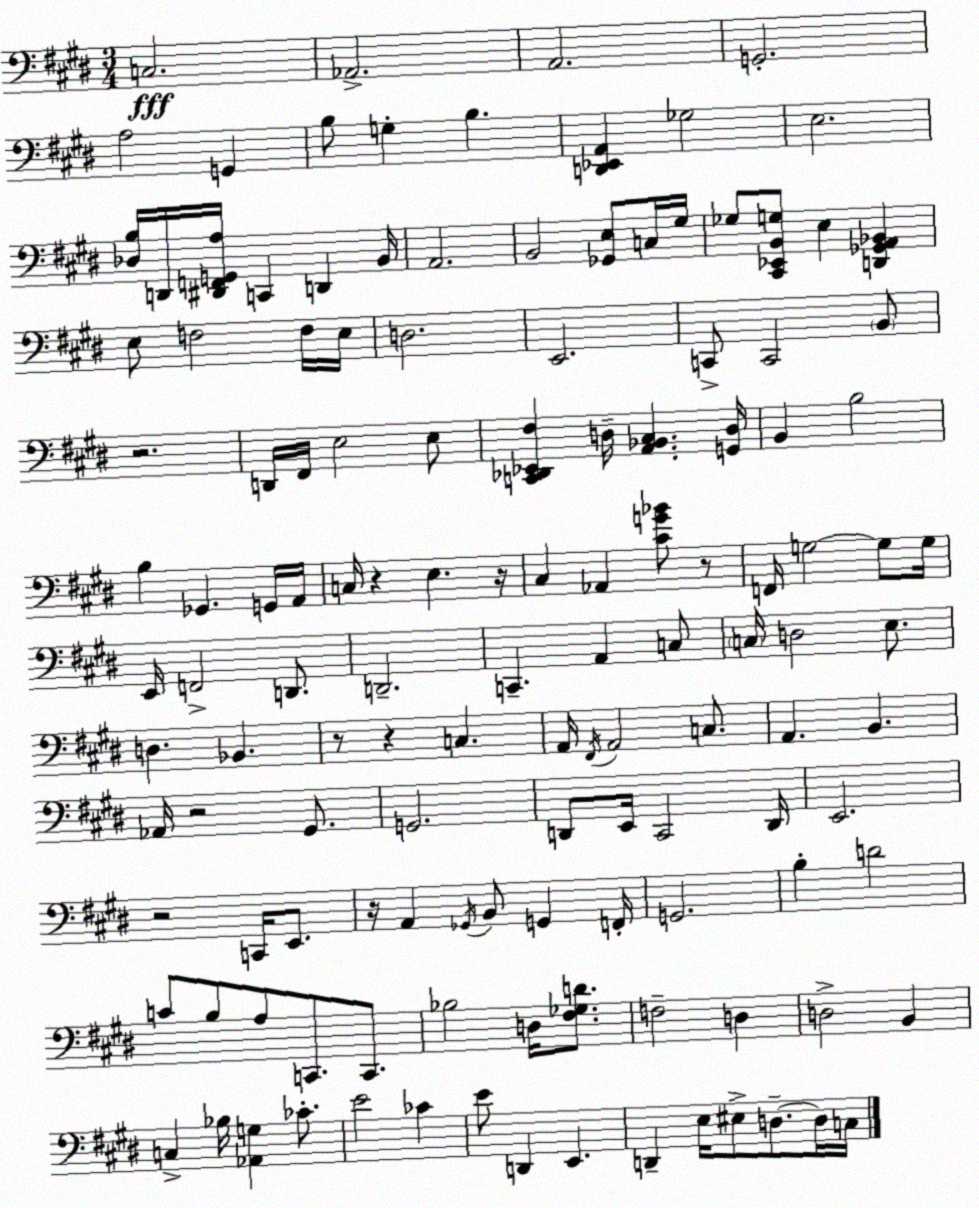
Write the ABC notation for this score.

X:1
T:
M:3/4
L:1/8
K:E clef=bass
!fff!=C,6 | !accent!_A,,6 | A,,6 | .=G,,6 |
A,4 =G,,2 | B, .=G,2 B,3 | [=D,,_E,,A,,]2 _G,4 | E,6 |
[_D,B,]/2 =D,,/2 [^D,,=F,,=G,,A,]/2 =C,,2 =D,,2 B,,/2 | A,,6 | B,,4 [_G,,E,] =C,/2 ^G,/2 | _G, [C,,_E,,B,,=G,] =E,2 [=D,,_G,,A,,_B,,]2 |
E, =F,4 =F,/2 E,/2 | =D,6 | E,,6 | !accent!=C,, =C,,4 B,, |
z6 | =D,,/2 F,,/2 E,4 E, | [=C,,_D,,_E,,F,]2 !tenuto!=D,/2 [A,,_B,,^C,]3 [=G,,=D,]/2 | B,,2 B,4 |
B,2 _G,,3 =G,,/2 A,,/2 | =C,/2 z2 E,3 z/2 | C,2 _A,,2 [C=G_B] z | =F,,/2 =G,4- =G, =G,/2 |
E,,/2 !accent!=F,,4 =D,,3/2 | !tenuto!=D,,6 | !tenuto!=C,,3 A,,2 =C, | =C,/2 =D,4 E,3/2 |
=D,3 _B,,3 | z z2 =C,3 | A,,/2 {/F,,/2} A,,4 =C,3/2 | A,,3 B,,3 |
_A,,/2 z4 G,,3/2 | =G,,6 | =D,, E,,/2 C,,4 =D,,/2 | E,,6 |
z4 =C,,/2 E,,3/2 | z/2 A,,2 {/_G,,/2} B,, =G,,2 .=F,,/2 | =G,,6 | .B,2 =D4 |
=C B, A, =C,,3/2 =C,,3/2 | _B,4 =D,/2 [F,_G,=D]3/2 | !tenuto!=F,4 =D,2 | !accent!=D,4 B,,2 |
!accent!=C,2 _B,/2 [_A,,=G,]2 ._C3/2 | E4 _C2 | E =D,,2 E,,3 | !tenuto!=D,,2 E,/2 !accent!^E, !tenuto!=D,3/2- =D,/2 =C,/2 |]